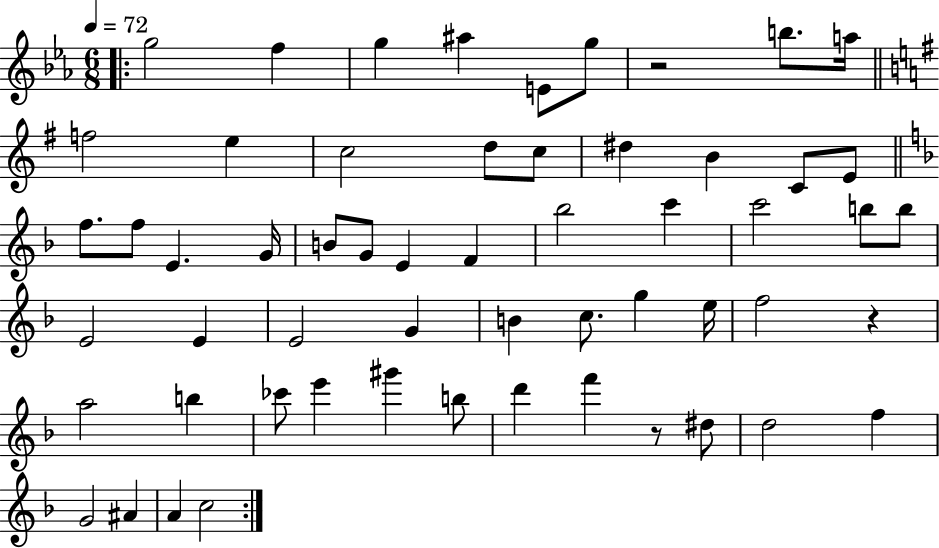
G5/h F5/q G5/q A#5/q E4/e G5/e R/h B5/e. A5/s F5/h E5/q C5/h D5/e C5/e D#5/q B4/q C4/e E4/e F5/e. F5/e E4/q. G4/s B4/e G4/e E4/q F4/q Bb5/h C6/q C6/h B5/e B5/e E4/h E4/q E4/h G4/q B4/q C5/e. G5/q E5/s F5/h R/q A5/h B5/q Cb6/e E6/q G#6/q B5/e D6/q F6/q R/e D#5/e D5/h F5/q G4/h A#4/q A4/q C5/h